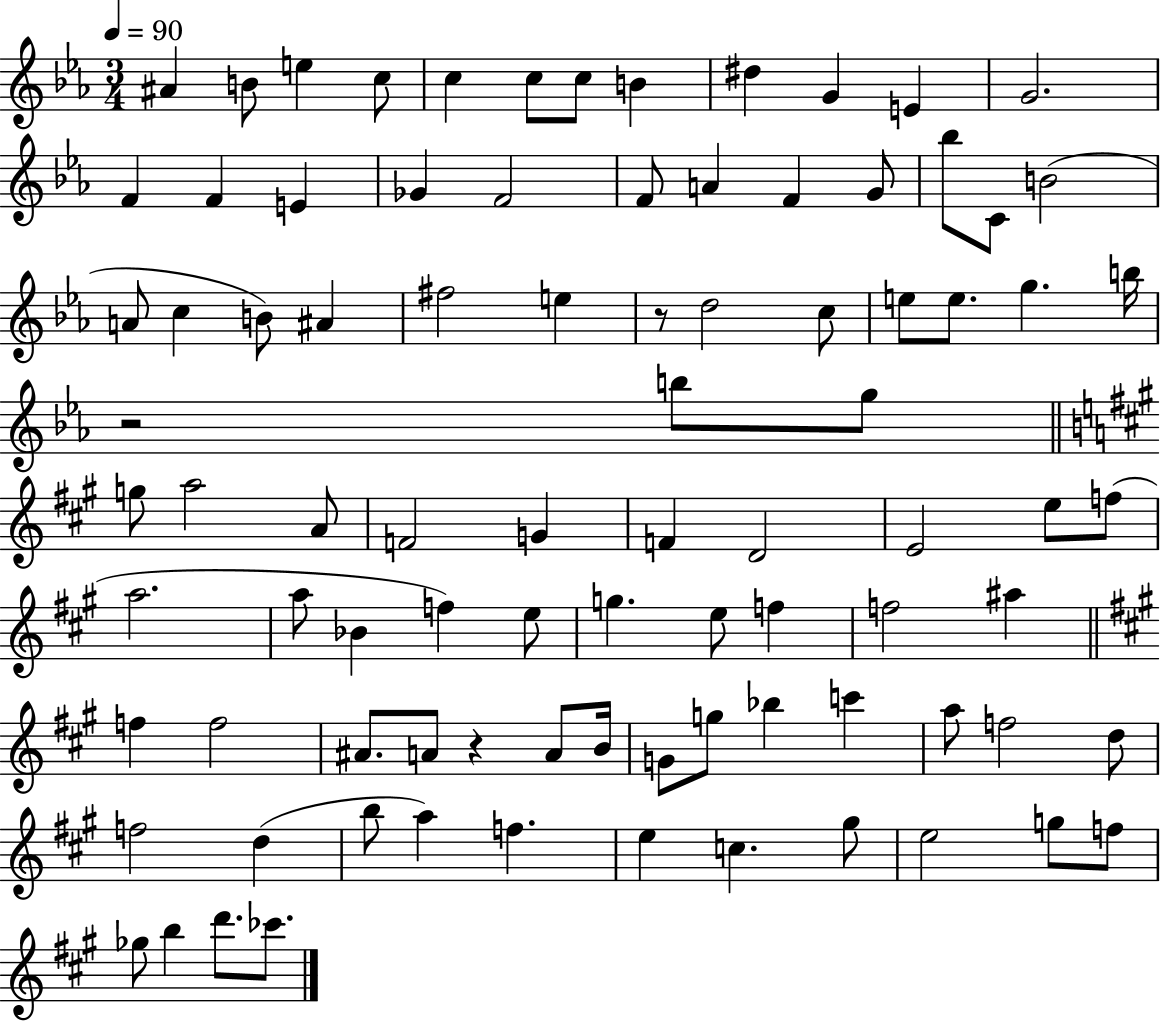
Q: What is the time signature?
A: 3/4